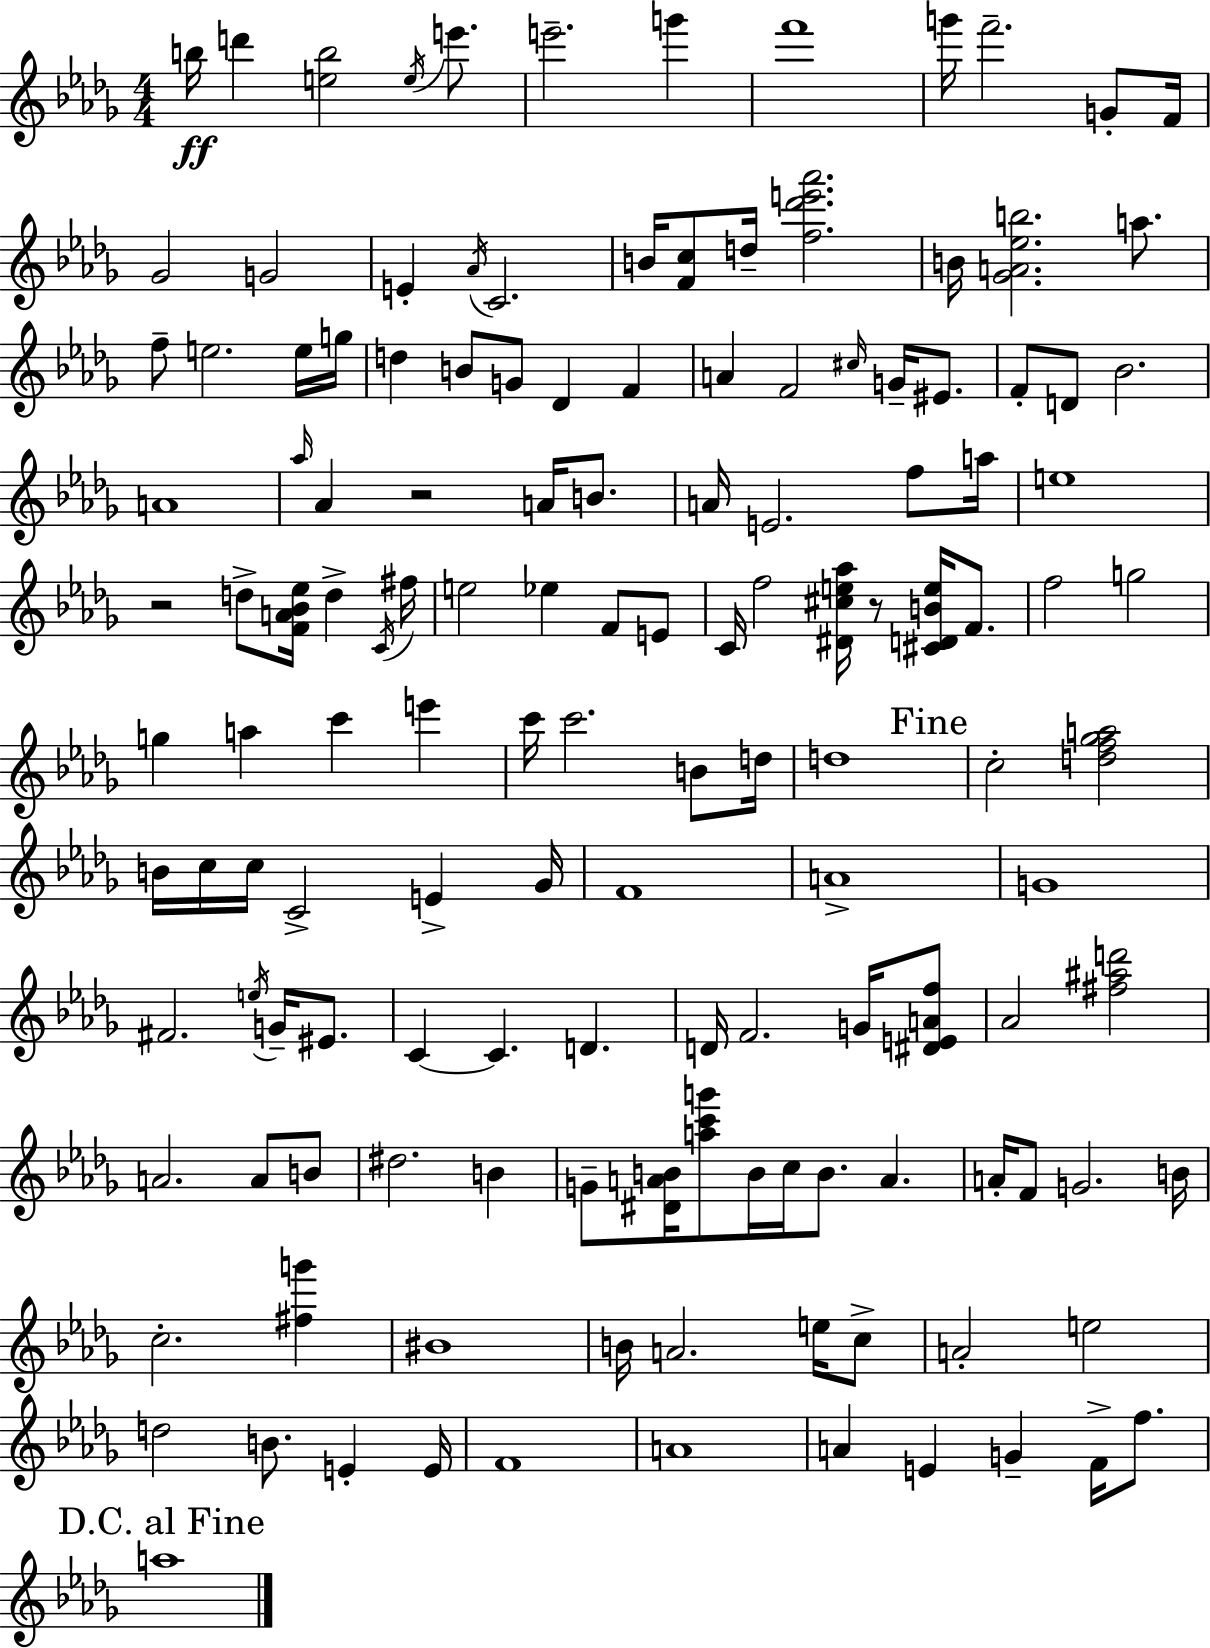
B5/s D6/q [E5,B5]/h {E5/s} E6/e. E6/h. G6/q F6/w G6/s F6/h. G4/e F4/s Gb4/h G4/h E4/q {Ab4/s} C4/h. B4/s [F4,C5]/e D5/s [F5,Db6,E6,Ab6]/h. B4/s [Gb4,A4,Eb5,B5]/h. A5/e. F5/e E5/h. E5/s G5/s D5/q B4/e G4/e Db4/q F4/q A4/q F4/h {C#5/s} G4/s E#4/e. F4/e D4/e Bb4/h. A4/w {Ab5/s} Ab4/q R/h A4/s B4/e. A4/s E4/h. F5/e A5/s E5/w R/h D5/e [F4,A4,Bb4,Eb5]/s D5/q {C4/s} F#5/s E5/h Eb5/q F4/e E4/e C4/s F5/h [D#4,C#5,E5,Ab5]/s R/e [C#4,D4,B4,E5]/s F4/e. F5/h G5/h G5/q A5/q C6/q E6/q C6/s C6/h. B4/e D5/s D5/w C5/h [D5,F5,Gb5,A5]/h B4/s C5/s C5/s C4/h E4/q Gb4/s F4/w A4/w G4/w F#4/h. {E5/s} G4/s E#4/e. C4/q C4/q. D4/q. D4/s F4/h. G4/s [D#4,E4,A4,F5]/e Ab4/h [F#5,A#5,D6]/h A4/h. A4/e B4/e D#5/h. B4/q G4/e [D#4,A4,B4]/s [A5,C6,G6]/e B4/s C5/s B4/e. A4/q. A4/s F4/e G4/h. B4/s C5/h. [F#5,G6]/q B#4/w B4/s A4/h. E5/s C5/e A4/h E5/h D5/h B4/e. E4/q E4/s F4/w A4/w A4/q E4/q G4/q F4/s F5/e. A5/w